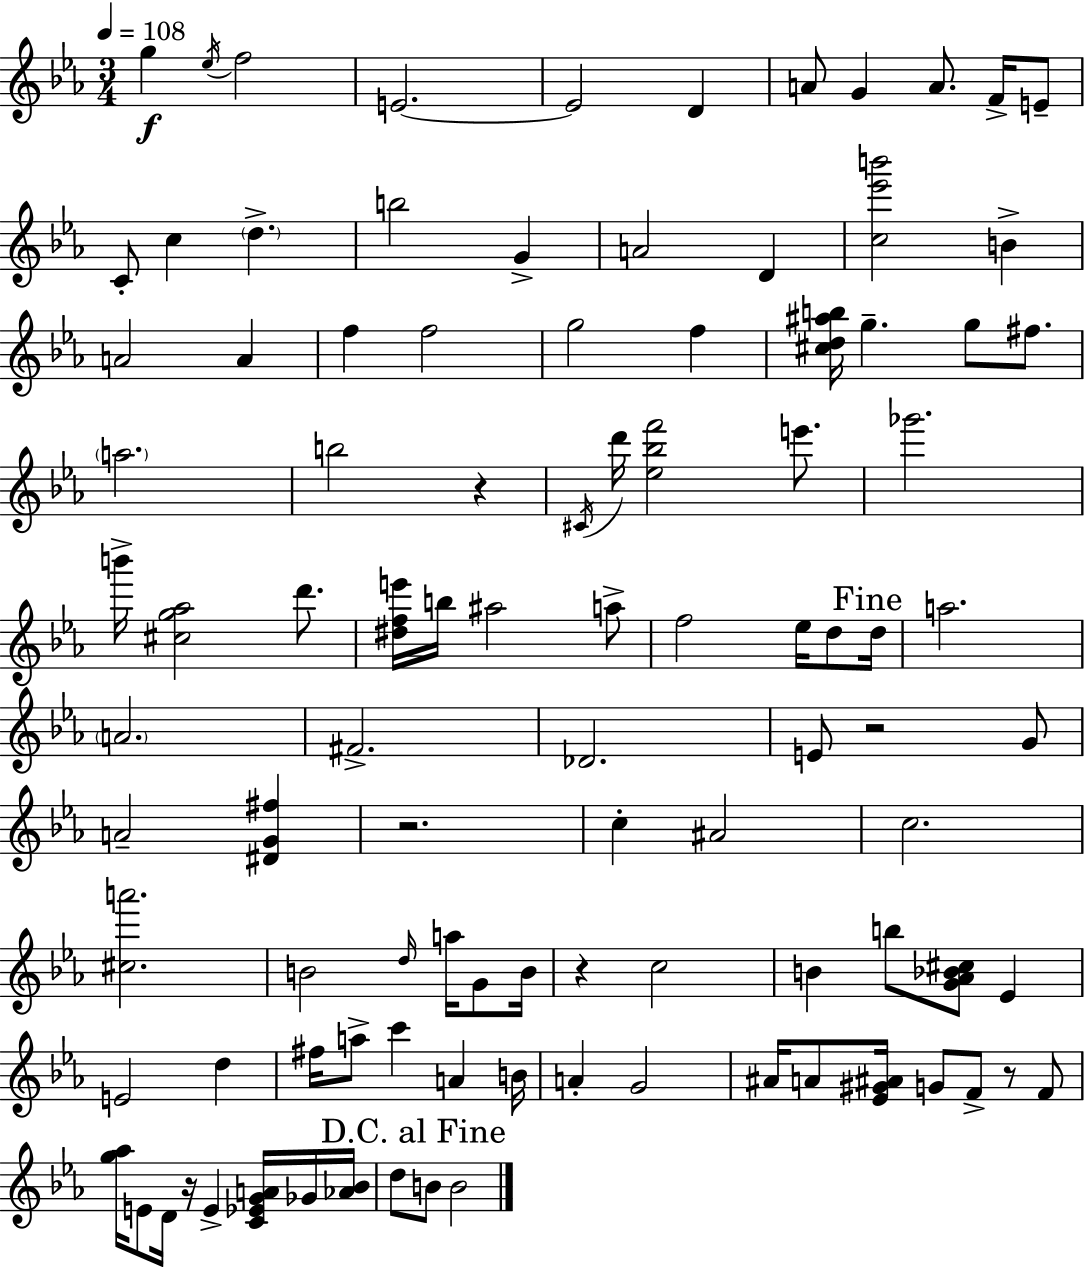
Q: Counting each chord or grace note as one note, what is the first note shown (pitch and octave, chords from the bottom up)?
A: G5